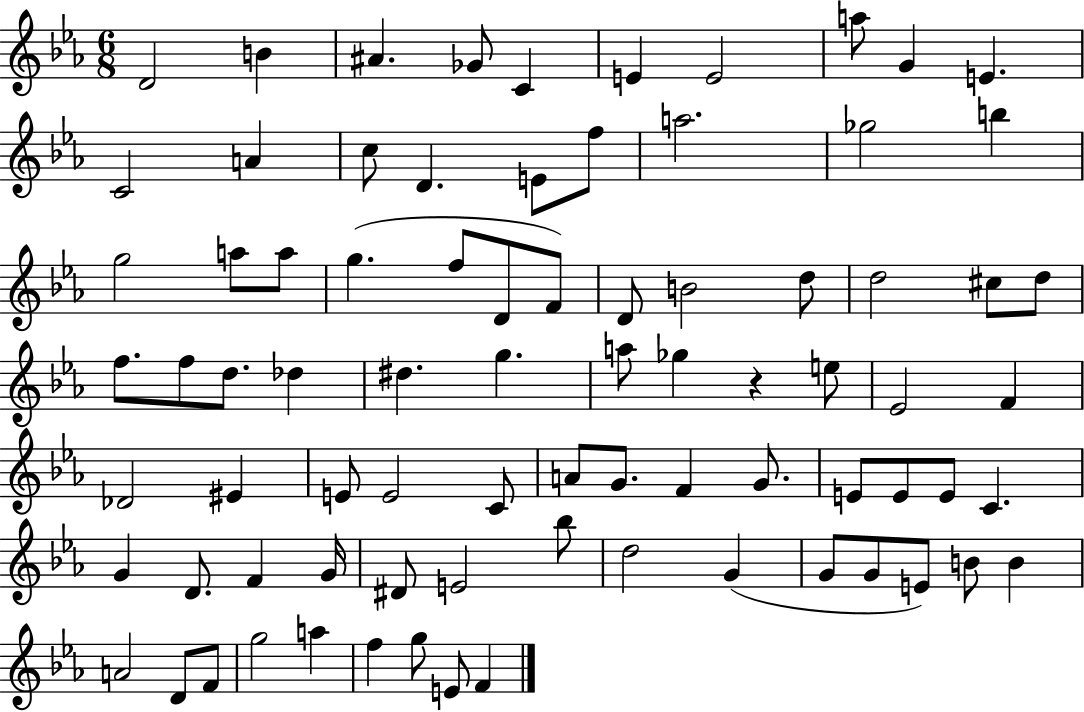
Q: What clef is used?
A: treble